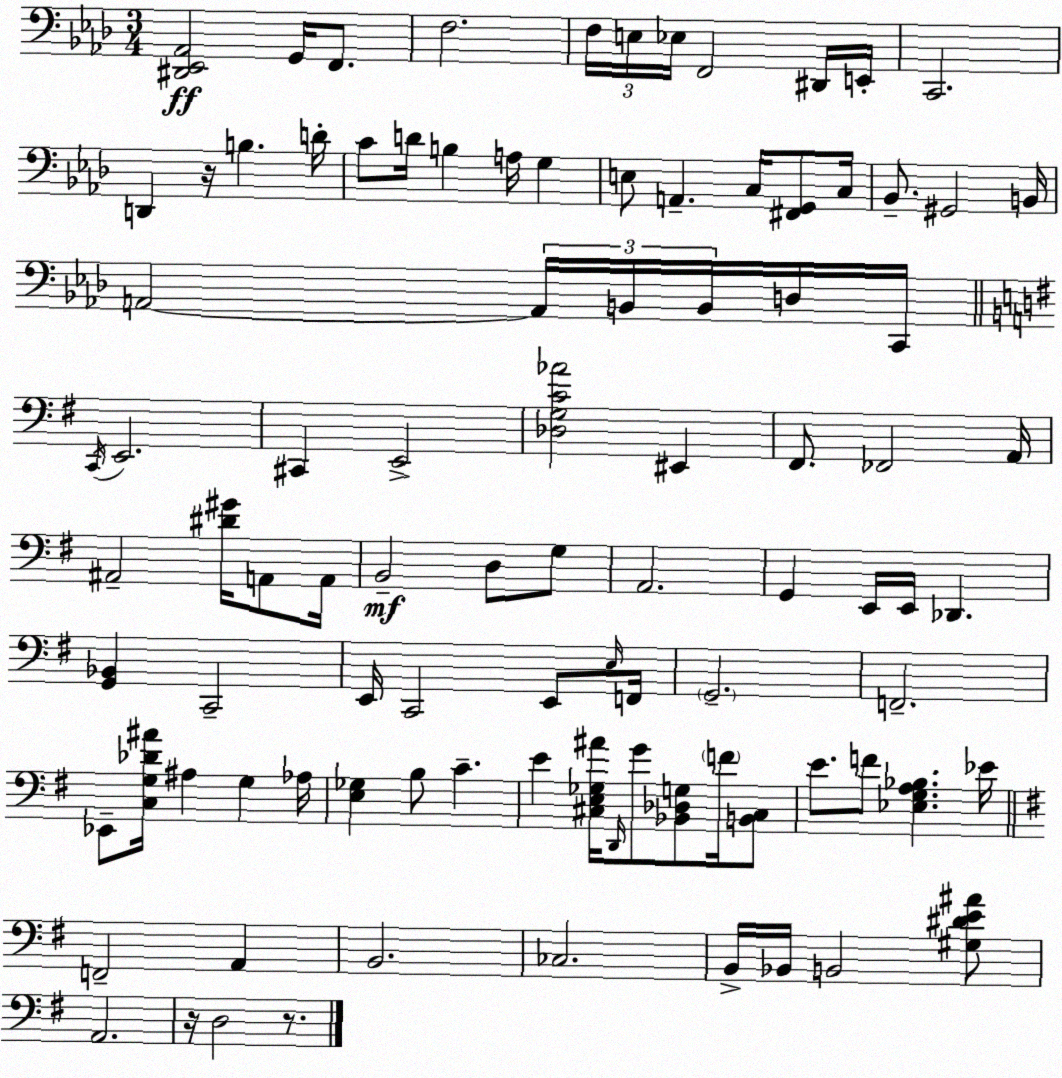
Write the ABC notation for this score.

X:1
T:
M:3/4
L:1/8
K:Ab clef=bass
!ff![^D,,E,,A,,]4 G,,/2 F,,3/2 | F,6 | (3F,/2 =E,/2 _E,/2 F,,4 ^D,,/2 .=E,,/2 | C,,6 |
=D,,2 z/2 =B,3 .=D/2 | C =D/2 =B,2 =A,/2 G,2 | =E, !tenuto!=A,,3 C,/2 [^F,,G,,] C,/2 | !tenuto!B,,3/2 ^G,,4 =B,,/2 |
=A,,4- (3=A,,/2 =B,,/2 =B,,/2 =D,/2 C,,/2 ||
K:Em clef=bass
{/C,,/2} E,,6 | ^C,,2 !accent!E,,4 | [_D,G,C_A]4 ^E,,2 | F,,3/2 _F,,4 A,,/2 |
!tenuto!^A,,4 [^D^G]/2 =A,, =A,,/2 | !mf!!tenuto!B,,4 D, G, | A,,6 | G,,2 E,,/2 E,,/2 _D,,3 |
[G,,_B,,]2 !tenuto!C,,4 | E,,/2 C,,4 E,, {E,/2} =F,,/2 | !tenuto!G,,6 | !tenuto!=F,,6 |
!tenuto!_E,, [C,G,_D^A]/2 ^A,2 G,2 _A,/2 | [E,_G,]2 B, !tenuto!C3 | E2 [^C,E,_G,^A]/2 {D,,/2} =G [_B,,_D,=G,] =F/2 [=B,,^C,] | E3/2 =F [_E,G,A,_B,]3 _E/2 ||
K:G clef=bass
!tenuto!=F,,4 A,,2 | B,,6 | _C,6 | !accent!B,,/2 _B,,/2 =B,,4 [^G,^DE^A] |
A,,6 | z/2 D,4 z3/2 |]